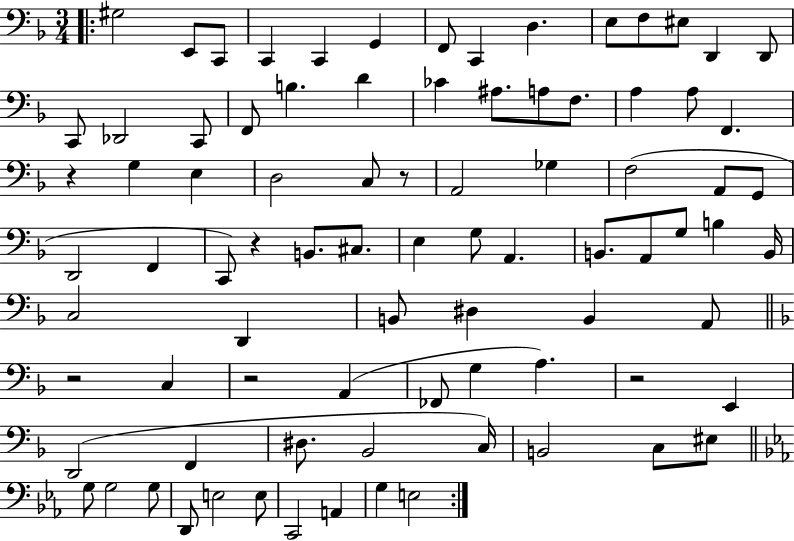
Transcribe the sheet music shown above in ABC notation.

X:1
T:
M:3/4
L:1/8
K:F clef=bass
|: ^G,4 E,, C,, | C,,2 C,,2 G,,2 | F,, C,,2 D,3 | E, F, ^E, D,,2 D,, |
C,, _D,,4 C,, | F,, =B,3 D2 | _C2 ^A,3/2 =A, F,3/2 | A,2 A, F,,3 |
z2 G,2 E,2 | D,4 C, z | A,,4 _G,2 | (F,4 A,, G,, |
D,,4 F,,2 | C,,) z2 =B,,3/2 ^C,3/2 | E,2 G, A,,3 | =B,,3/2 A,, G, =B,2 =B,,/2 |
C,4 D,,2 | =B,, ^D,2 =B,,2 A,, ||
K:F clef=bass
z4 C,2 | z4 (A,,2 | _F,, G,2 A,3) | z4 E,,2 |
(D,,4 F,,2 | ^D,3/2 B,,4 C,/2) | =B,,4 C, ^E, ||
K:Cm clef=bass
G, G,4 G, | D,, =E,4 =E, | C,,4 =A,,2 | G,2 =E,4 :|